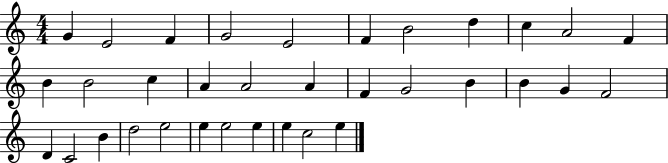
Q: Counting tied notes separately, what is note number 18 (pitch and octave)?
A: F4